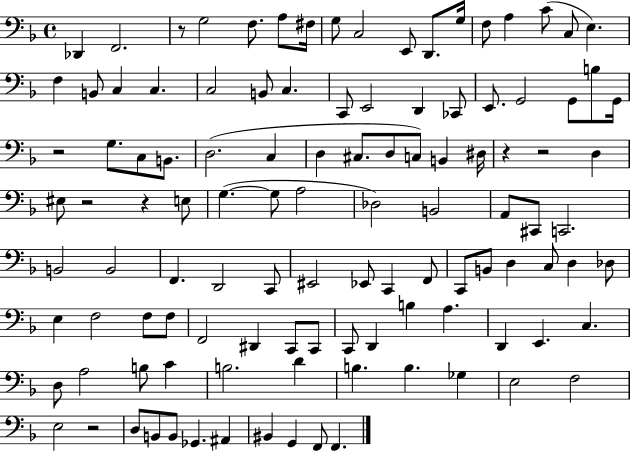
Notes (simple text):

Db2/q F2/h. R/e G3/h F3/e. A3/e F#3/s G3/e C3/h E2/e D2/e. G3/s F3/e A3/q C4/e C3/e E3/q. F3/q B2/e C3/q C3/q. C3/h B2/e C3/q. C2/e E2/h D2/q Cb2/e E2/e. G2/h G2/e B3/e G2/s R/h G3/e. C3/e B2/e. D3/h. C3/q D3/q C#3/e. D3/e C3/e B2/q D#3/s R/q R/h D3/q E#3/e R/h R/q E3/e G3/q. G3/e A3/h Db3/h B2/h A2/e C#2/e C2/h. B2/h B2/h F2/q. D2/h C2/e E#2/h Eb2/e C2/q F2/e C2/e B2/e D3/q C3/e D3/q Db3/e E3/q F3/h F3/e F3/e F2/h D#2/q C2/e C2/e C2/e D2/q B3/q A3/q. D2/q E2/q. C3/q. D3/e A3/h B3/e C4/q B3/h. D4/q B3/q. B3/q. Gb3/q E3/h F3/h E3/h R/h D3/e B2/e B2/e Gb2/q. A#2/q B#2/q G2/q F2/e F2/q.